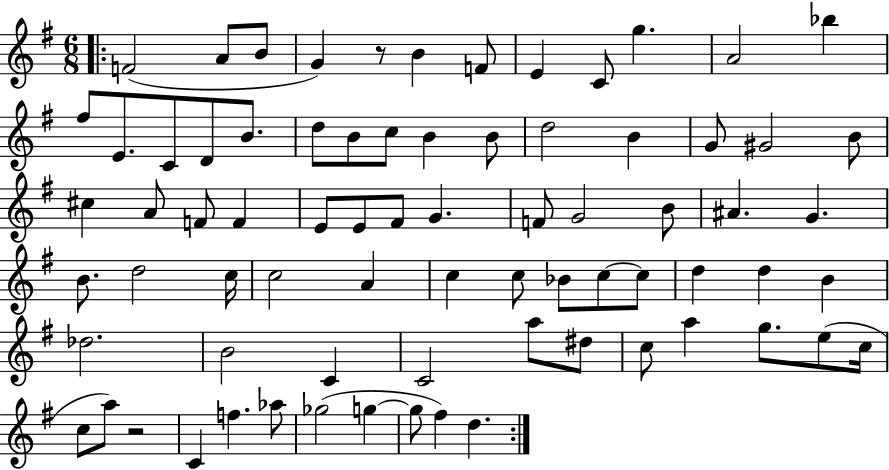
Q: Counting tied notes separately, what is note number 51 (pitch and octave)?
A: D5